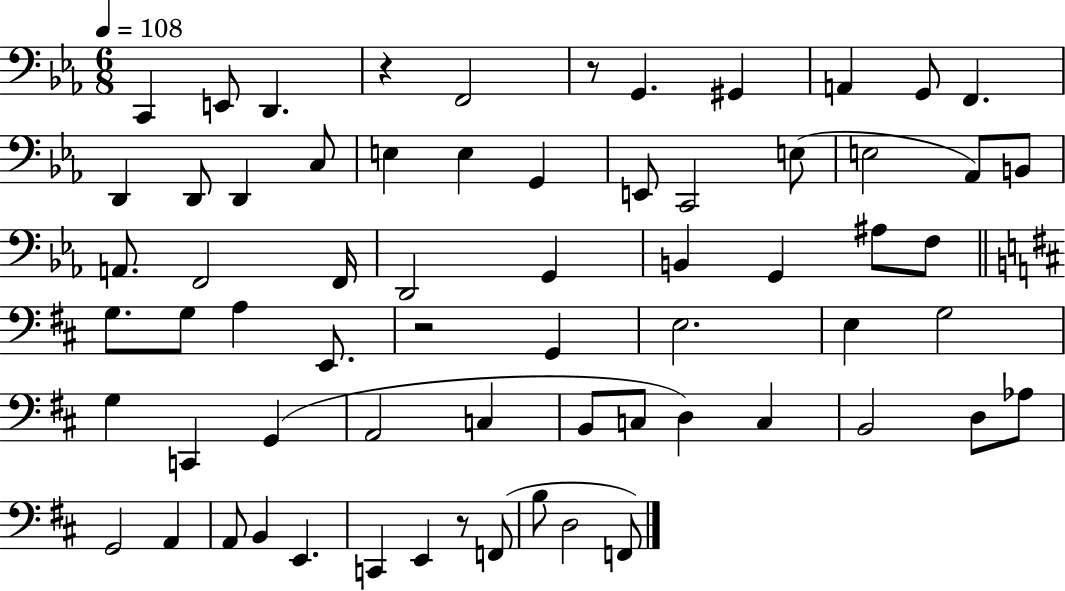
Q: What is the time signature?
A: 6/8